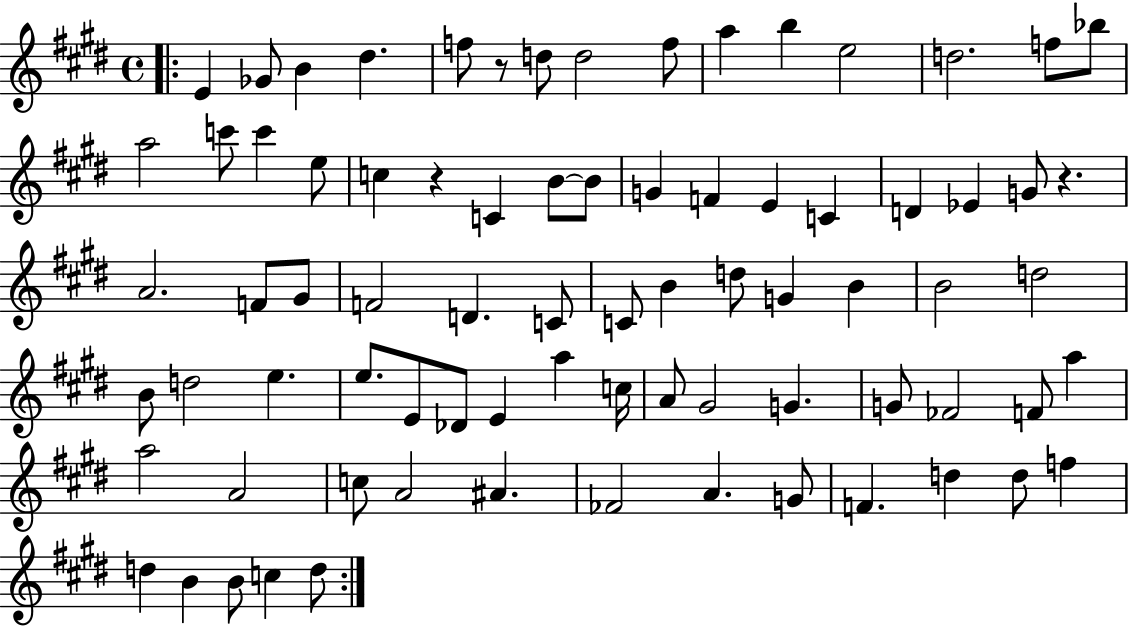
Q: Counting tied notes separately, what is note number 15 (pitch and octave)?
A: A5